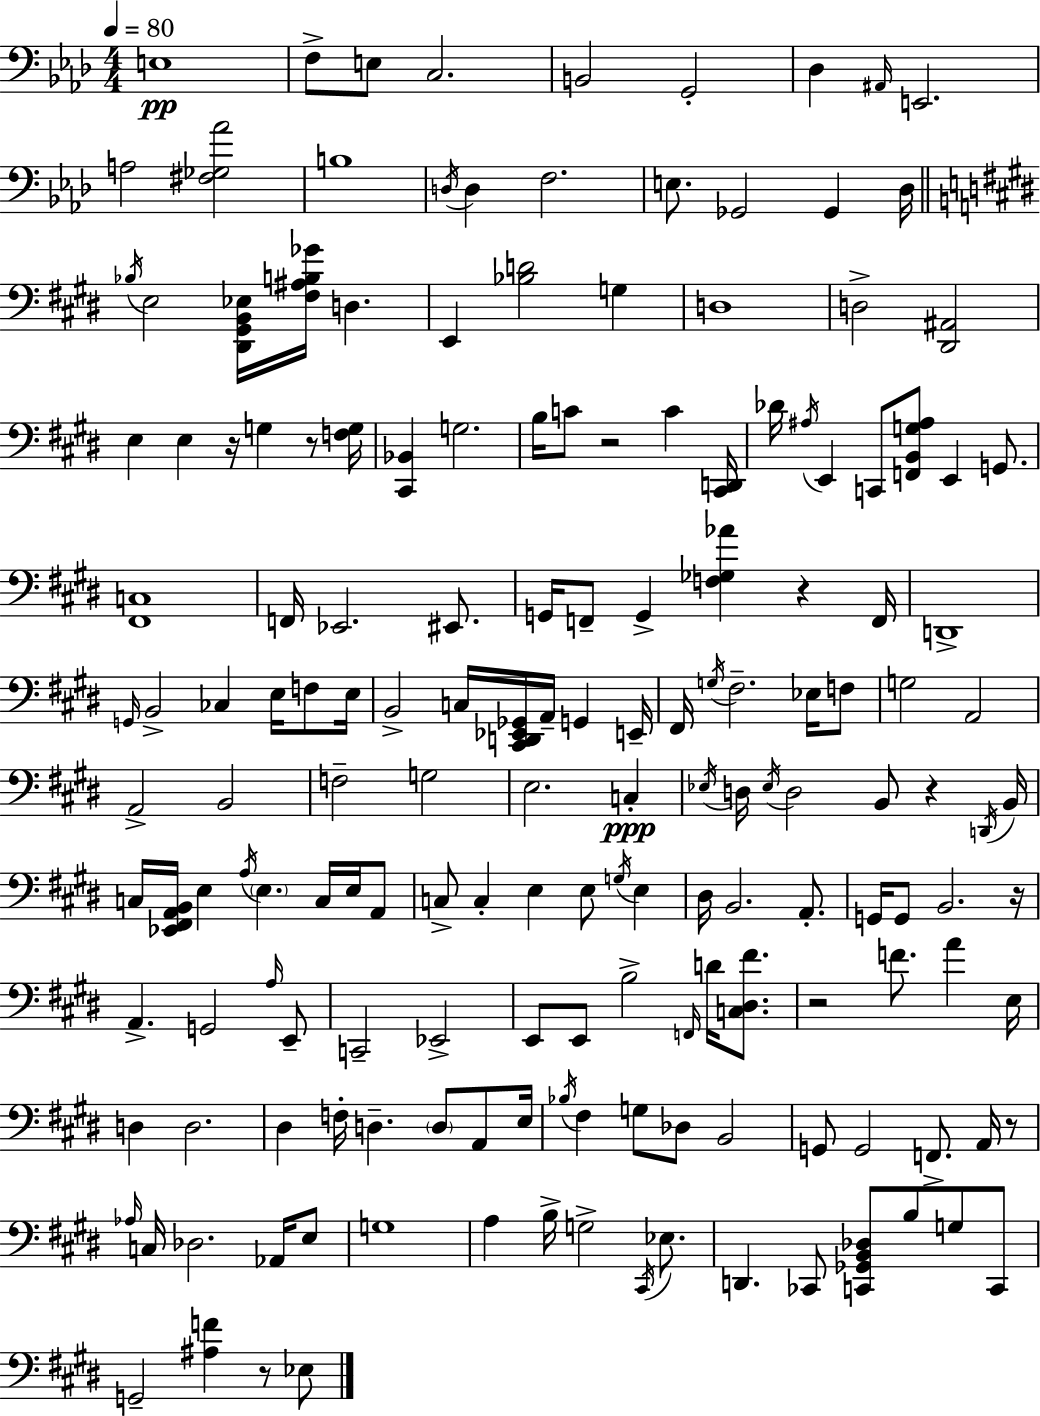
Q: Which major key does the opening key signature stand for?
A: Ab major